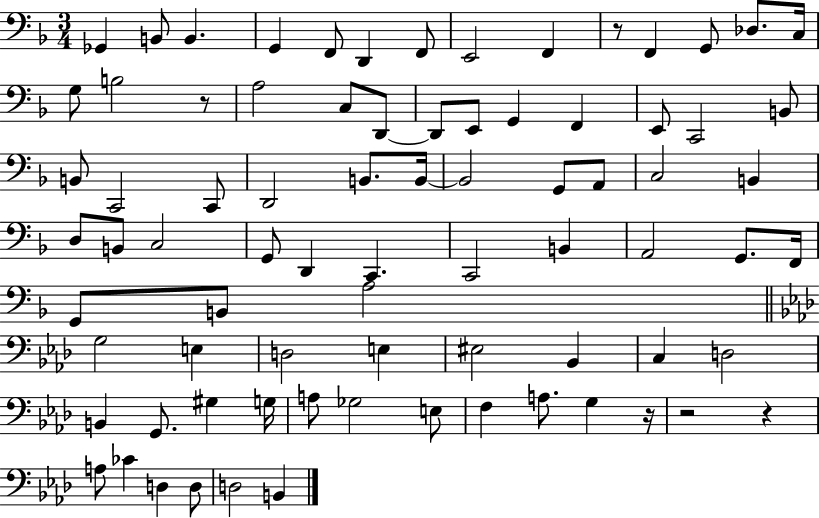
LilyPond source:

{
  \clef bass
  \numericTimeSignature
  \time 3/4
  \key f \major
  ges,4 b,8 b,4. | g,4 f,8 d,4 f,8 | e,2 f,4 | r8 f,4 g,8 des8. c16 | \break g8 b2 r8 | a2 c8 d,8~ | d,8 e,8 g,4 f,4 | e,8 c,2 b,8 | \break b,8 c,2 c,8 | d,2 b,8. b,16~ | b,2 g,8 a,8 | c2 b,4 | \break d8 b,8 c2 | g,8 d,4 c,4. | c,2 b,4 | a,2 g,8. f,16 | \break g,8 b,8 a2 | \bar "||" \break \key aes \major g2 e4 | d2 e4 | eis2 bes,4 | c4 d2 | \break b,4 g,8. gis4 g16 | a8 ges2 e8 | f4 a8. g4 r16 | r2 r4 | \break a8 ces'4 d4 d8 | d2 b,4 | \bar "|."
}